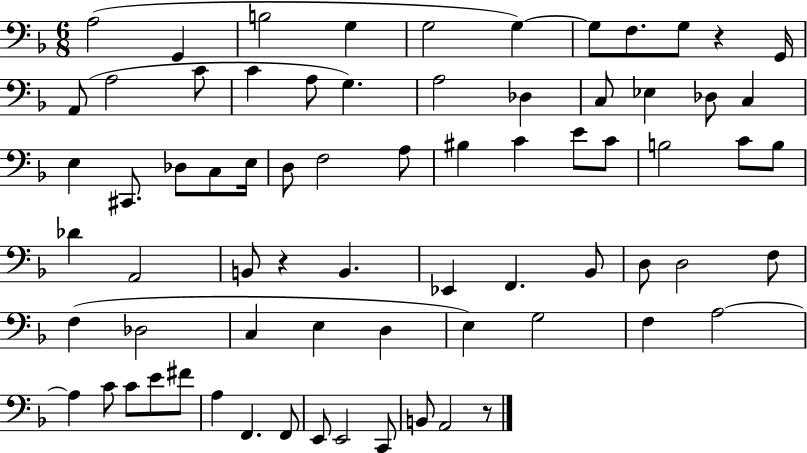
X:1
T:
M:6/8
L:1/8
K:F clef=bass
(A,4 G,,2 | =B,4 G,2 | G,4 G,2-) | G, F,3/2 G, z2 G,,/2 |
(A,, A,4 C | C2 A, G,3) | A,4 _D,2 | C, _E,2 _D, C,2 |
E,2 ^C,,3/2 _D, =C, E,/2 | D, F,4 A, | ^B,2 C2 E C | =B,4 C =B, |
_D2 A,,4 | =B,, z2 =B,,3 | _E,,2 F,,3 B,, | D, D,4 F, |
(F,2 _D,4 | C,2 E,2 D,2 | E,2) G,4 | F,2 A,4- |
A,2 C C E ^F | A,2 F,,3 F,, | E,, E,,4 C,, | =B,, A,,4 z |]